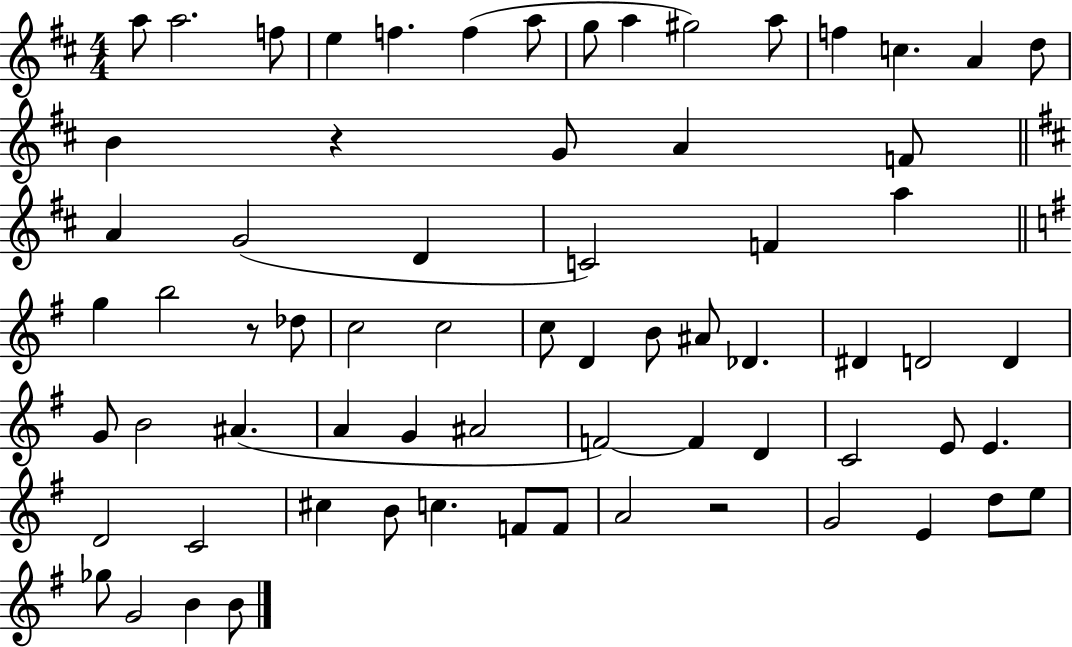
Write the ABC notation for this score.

X:1
T:
M:4/4
L:1/8
K:D
a a6 =f | e2 =f3 (=f2 a | g a2 ^g4) a | =f2 =c3 A2 d |
B2 z2 G A2 =F ||
K:D
A2 (G4 D2 | =C4) =F2 a2 ||
K:G
g2 b4 z _d | c4 c4 | c D2 B ^A _D3 | ^D2 =D4 =D2 |
G B4 (^A3 | A2 G2 ^A4 | =F4-) =F2 D2 | C4 E E3 |
D4 C4 | ^c2 B =c3 =F =F | A4 z4 | G4 E2 d e |
_g =G4 B2 B |]